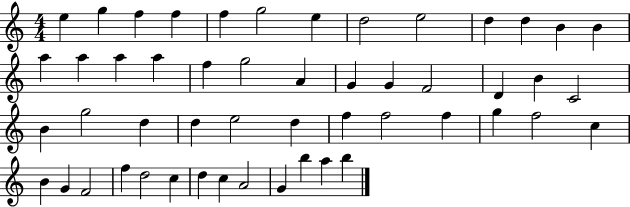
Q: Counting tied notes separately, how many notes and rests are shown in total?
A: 51